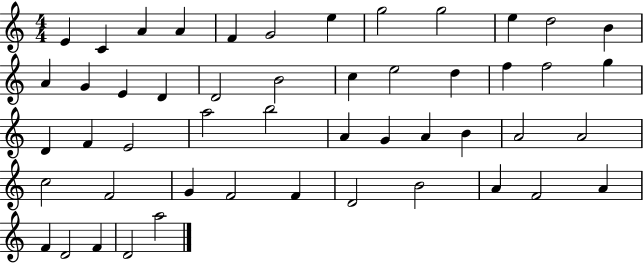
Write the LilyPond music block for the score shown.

{
  \clef treble
  \numericTimeSignature
  \time 4/4
  \key c \major
  e'4 c'4 a'4 a'4 | f'4 g'2 e''4 | g''2 g''2 | e''4 d''2 b'4 | \break a'4 g'4 e'4 d'4 | d'2 b'2 | c''4 e''2 d''4 | f''4 f''2 g''4 | \break d'4 f'4 e'2 | a''2 b''2 | a'4 g'4 a'4 b'4 | a'2 a'2 | \break c''2 f'2 | g'4 f'2 f'4 | d'2 b'2 | a'4 f'2 a'4 | \break f'4 d'2 f'4 | d'2 a''2 | \bar "|."
}